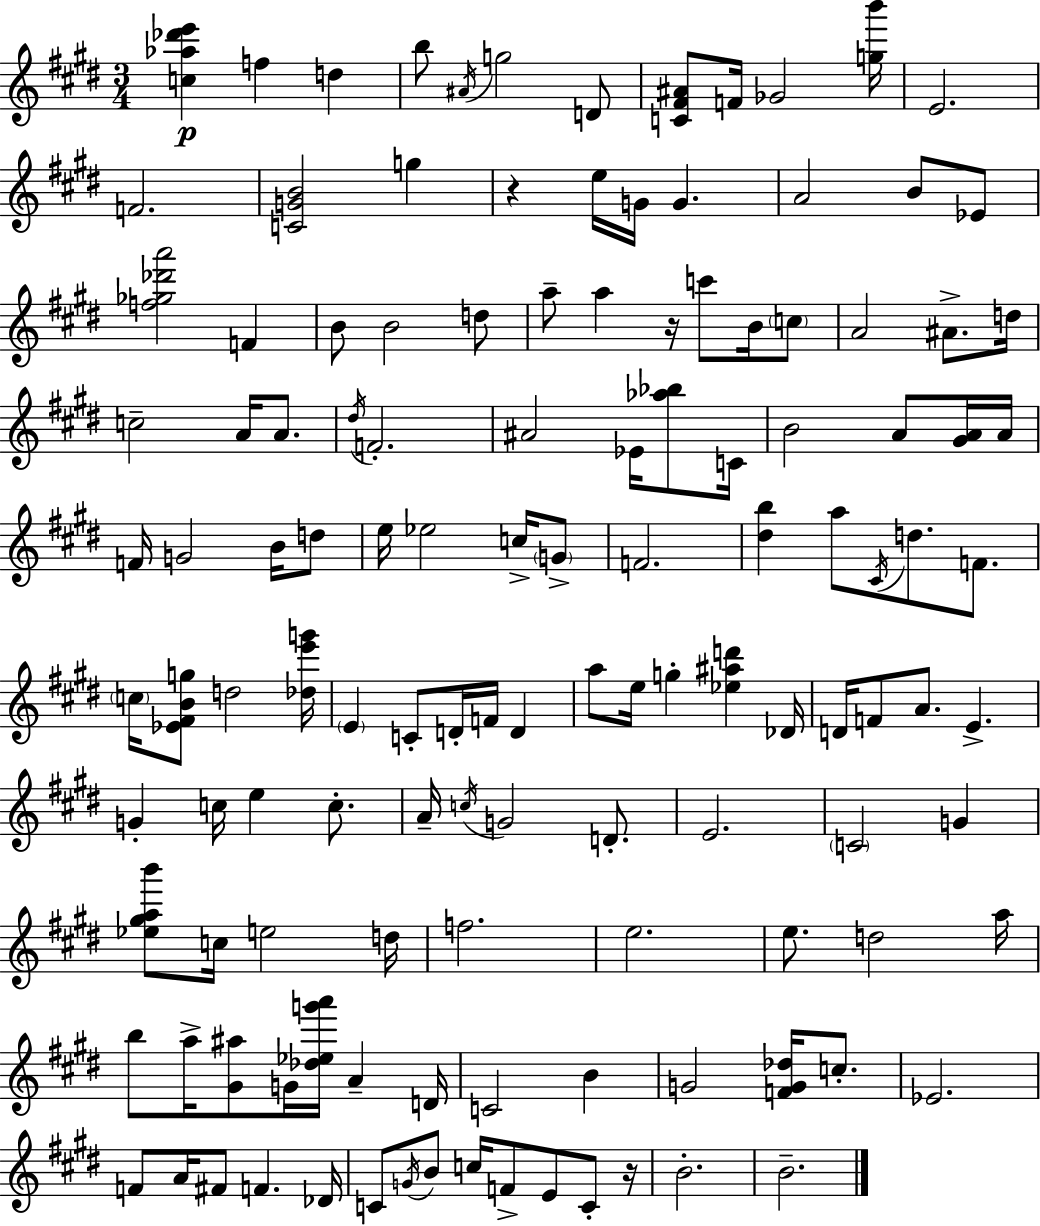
{
  \clef treble
  \numericTimeSignature
  \time 3/4
  \key e \major
  <c'' aes'' des''' e'''>4\p f''4 d''4 | b''8 \acciaccatura { ais'16 } g''2 d'8 | <c' fis' ais'>8 f'16 ges'2 <g'' b'''>16 | e'2. | \break f'2. | <c' g' b'>2 g''4 | r4 e''16 g'16 g'4. | a'2 b'8 ees'8 | \break <f'' ges'' des''' a'''>2 f'4 | b'8 b'2 d''8 | a''8-- a''4 r16 c'''8 b'16 \parenthesize c''8 | a'2 ais'8.-> d''16 | \break c''2-- a'16 a'8. | \acciaccatura { dis''16 } f'2.-. | ais'2 ees'16 <aes'' bes''>8 c'16 | b'2 a'8 <gis' a'>16 a'16 | \break f'16 g'2 b'16 d''8 | e''16 ees''2 c''16-> \parenthesize g'8-> | f'2. | <dis'' b''>4 a''8 \acciaccatura { cis'16 } d''8. f'8. | \break \parenthesize c''16 <ees' fis' b' g''>8 d''2 <des'' e''' g'''>16 | \parenthesize e'4 c'8-. d'16-. f'16 d'4 | a''8 e''16 g''4-. <ees'' ais'' d'''>4 des'16 | d'16 f'8 a'8. e'4.-> | \break g'4-. c''16 e''4 c''8.-. | a'16-- \acciaccatura { c''16 } g'2 d'8.-. | e'2. | \parenthesize c'2 g'4 | \break <ees'' gis'' a'' b'''>8 c''16 e''2 d''16 | f''2. | e''2. | e''8. d''2 a''16 | \break b''8 a''16-> <gis' ais''>8 g'16 <des'' ees'' g''' a'''>16 a'4-- d'16 | c'2 b'4 | g'2 <f' g' des''>16 c''8.-. | ees'2. | \break f'8 a'16 fis'8 f'4. des'16 | c'8 \acciaccatura { g'16 } b'8 c''16 f'8-> e'8 c'8-. r16 | b'2.-. | b'2.-- | \break \bar "|."
}